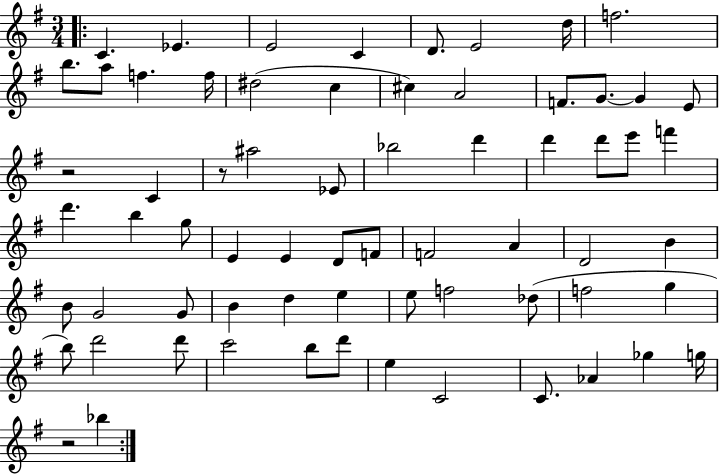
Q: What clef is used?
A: treble